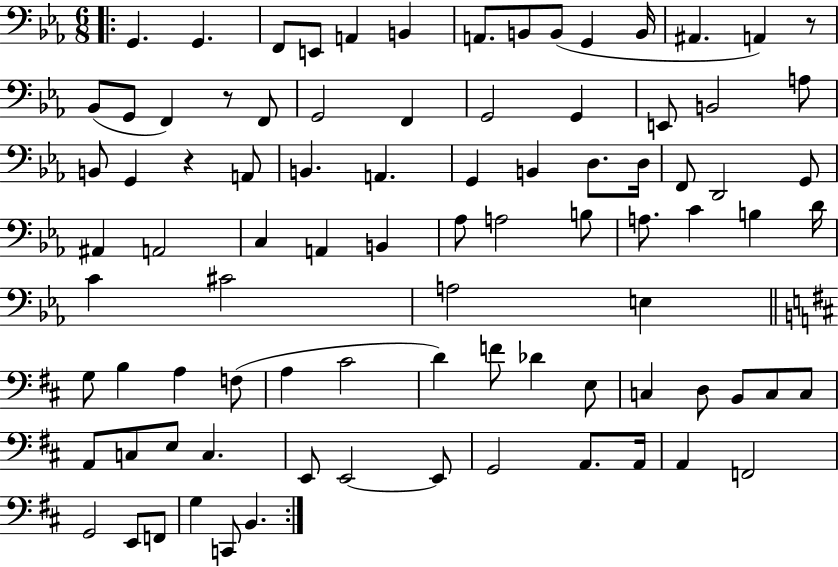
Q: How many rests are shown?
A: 3